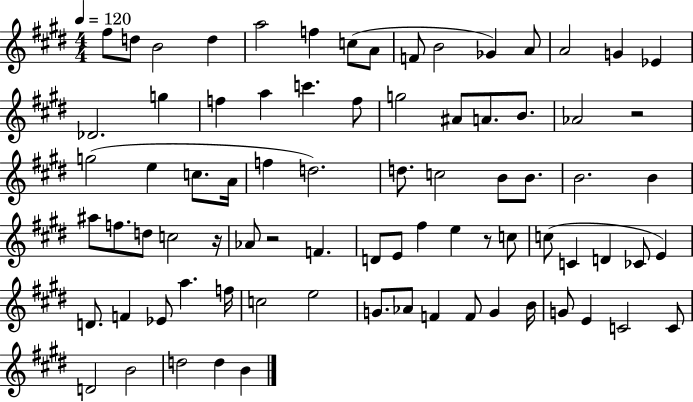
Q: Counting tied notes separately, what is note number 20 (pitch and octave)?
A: C6